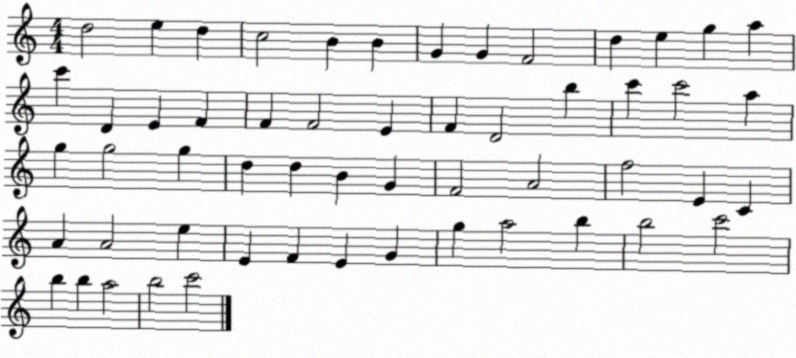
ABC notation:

X:1
T:
M:4/4
L:1/8
K:C
d4 e2 d2 | c4 B2 B2 | G2 G2 F4 | d2 e2 g2 a2 |
c'2 D2 E2 F2 | F2 F4 E2 | F2 D4 b2 | c'2 c'4 a2 |
g2 g4 g2 | d2 d2 B2 G2 | F4 A4 | f4 E2 C2 |
A2 A4 e2 | E2 F2 E2 G2 | g2 a4 b2 | b4 c'4 |
b2 b2 a4 | b4 c'4 |]